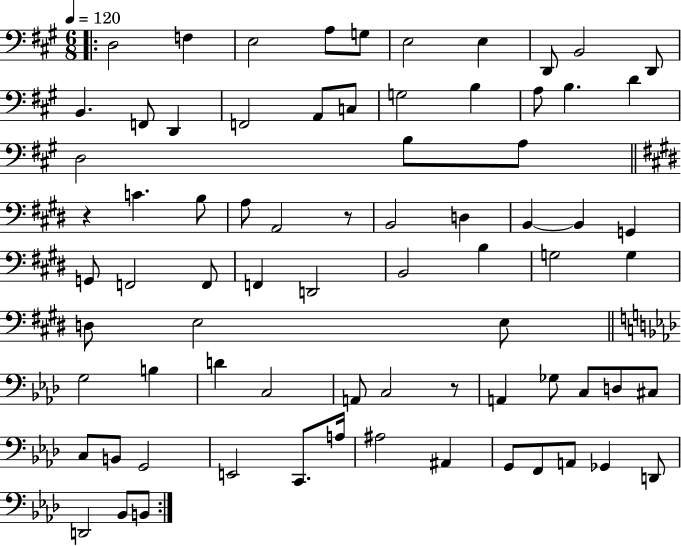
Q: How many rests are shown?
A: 3